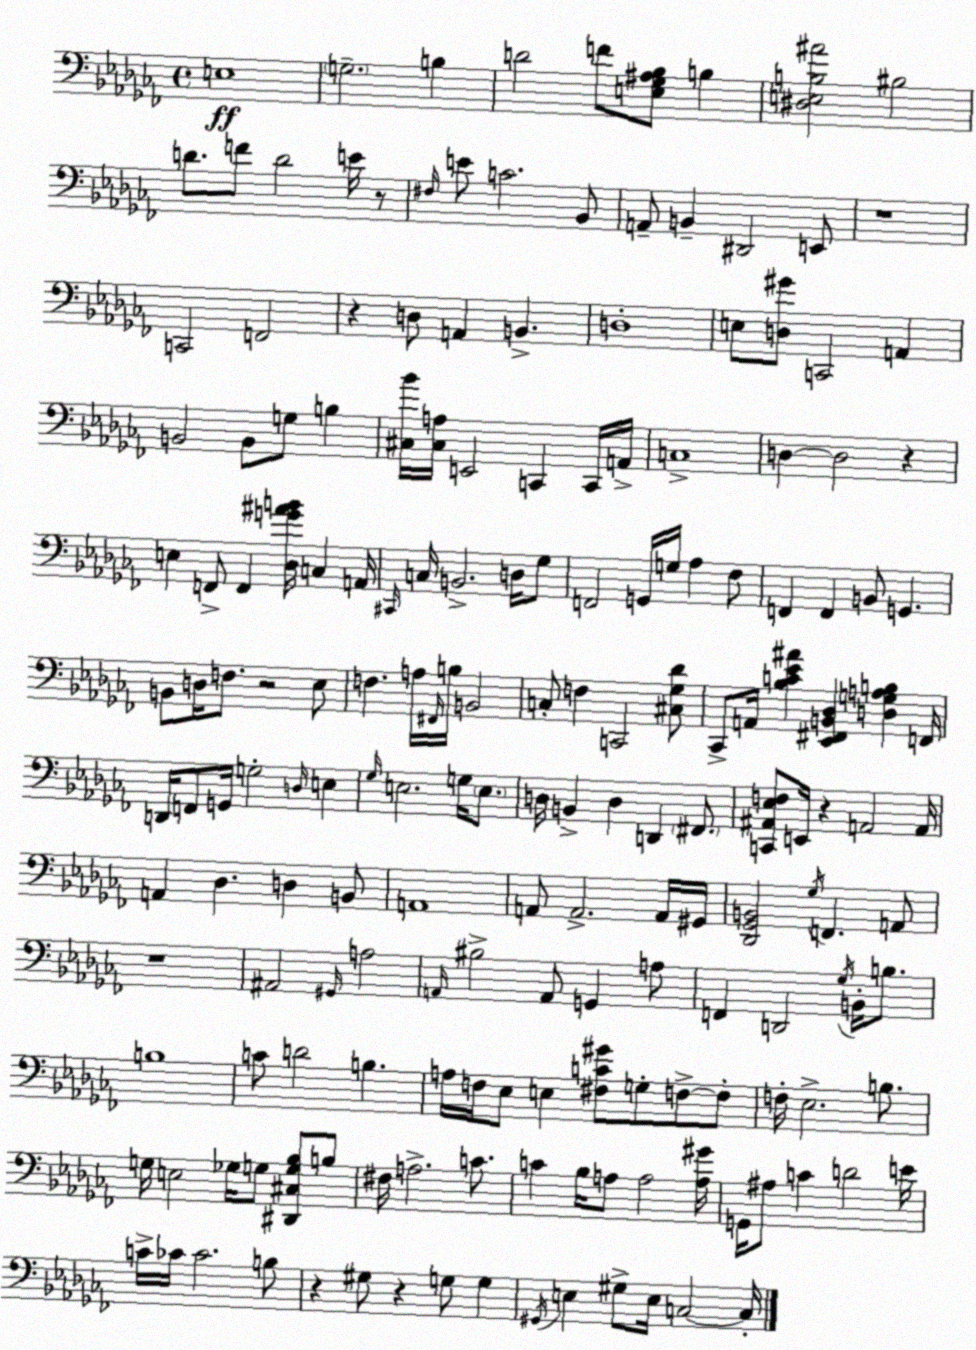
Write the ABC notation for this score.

X:1
T:
M:C
L:1/8
K:Abm clef=bass
!ff!=E,8 | !tenuto!=G,6 =B,2 | =D4 =F [=E,G,^A,B,] =B,2 | [^D,=E,=B,^A]4 ^B,4 |
=D3/2 =F =D4 =E/2 z | {^F,/2} =E =C6 B,, | !tenuto!=A,, !tenuto!=B,,2 ^D,,4 =E,, | z8 |
=C,,4 =F,,4 | z2 =D, =A,,2 !accent!=B,,3 | .=D,8 | =E, [=D,^G] =C,,4 =A,,2 |
=B,,4 =B,, =G, =B,2 | [^C,B]/2 [^C,=A,]/2 =E,,4 =C,,2 =C,,/2 !accent!=A,,/2 | !accent!=C,8 | =D,2- =D,4 z2 |
=E,2 !accent!=F,, =F,,2 [D,=G^A=B]/2 =C,2 =A,,/2 | {^C,,/2} =C,/2 !accent!=B,,6 =D,/2 G, | =F,,4 =G,,/2 =G,/2 A,2 _F, | =F,,2 =F,,2 =B,, =G,,3 |
=B,, =D,/2 =F,3/2 z4 E, | =F,3 =A,/2 {^F,,/2} =B,/2 =B,,4 | .=C, =F,2 =C,,4 [^C,G,D] | !accent!C,, =A,,/2 [B,=CE^A]2 [E,,^F,,=B,,D,]2 [=D,=G,=A,=B,]2 =F,,/2 |
=D,,/2 =F,, =G,,/2 .=G,4 {=D,/2} =E,2 | {G,/2} =E,6 =G,/2 =E,3/2 | =D,/2 !accent!=B,,2 =D,2 =D,,2 ^F,,3/2 | [=C,,^A,,E,=F,] =E,,/2 z2 =A,,4 =A,,/2 |
=A,,2 D,3 =D,2 =B,, | =A,,8 | =A,, !accent!=A,,6 =A,,/2 ^G,,/2 | [D,,G,,=B,,]4 {/G,/2} =F,,3 =A,, |
z8 | ^A,,4 {^G,,/2} =A,4 | {=A,,/2} !accent!^B,4 =A,, =G,,2 =A, | =F,,2 =D,,4 {/G,/2} .=B,,/2 =B,3/2 |
=B,8 | =C =D4 =B,3 | =A,/2 =F,/2 E, =E,2 [^F,=C^G] .=G, !accent!=F,- .=F, | .=F,/2 !accent!E,6 =B,3/2 |
=G,/2 =E,4 _G,/2 =G, [^D,,^C,=G,B,] =B, | ^F,/2 !accent!=A,6 =C3/2 | =C2 B,/2 =A, =A,4 [=A,^G]/2 | =G,,/2 ^A, =C2 =D4 =E/2 |
!accent!=C/2 _C/2 _C6 =B, | z2 ^G, z2 =G, =G,2 | {/^G,,/2} =E,2 !accent!^G, =E,/2 =C,4- .=C,/2 |]